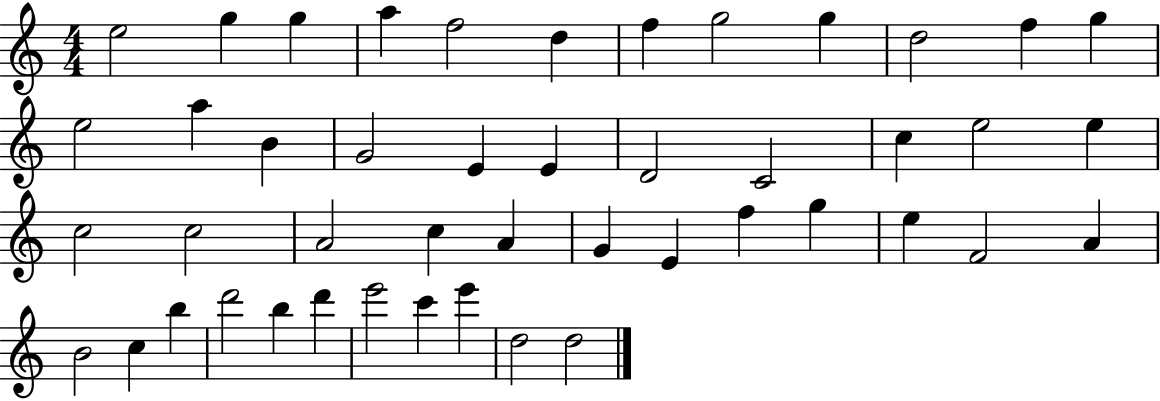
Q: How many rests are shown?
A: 0